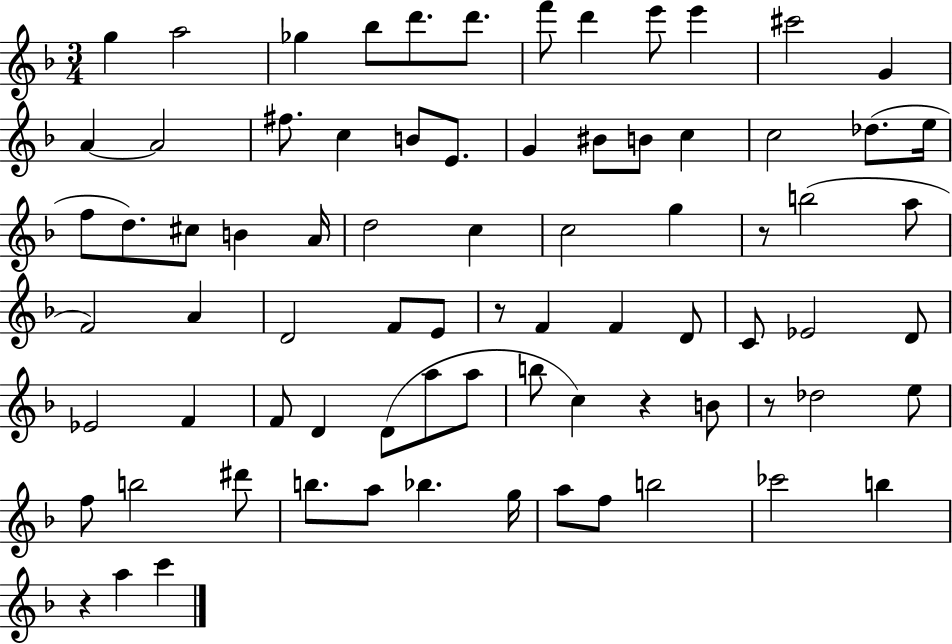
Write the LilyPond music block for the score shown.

{
  \clef treble
  \numericTimeSignature
  \time 3/4
  \key f \major
  g''4 a''2 | ges''4 bes''8 d'''8. d'''8. | f'''8 d'''4 e'''8 e'''4 | cis'''2 g'4 | \break a'4~ a'2 | fis''8. c''4 b'8 e'8. | g'4 bis'8 b'8 c''4 | c''2 des''8.( e''16 | \break f''8 d''8.) cis''8 b'4 a'16 | d''2 c''4 | c''2 g''4 | r8 b''2( a''8 | \break f'2) a'4 | d'2 f'8 e'8 | r8 f'4 f'4 d'8 | c'8 ees'2 d'8 | \break ees'2 f'4 | f'8 d'4 d'8( a''8 a''8 | b''8 c''4) r4 b'8 | r8 des''2 e''8 | \break f''8 b''2 dis'''8 | b''8. a''8 bes''4. g''16 | a''8 f''8 b''2 | ces'''2 b''4 | \break r4 a''4 c'''4 | \bar "|."
}